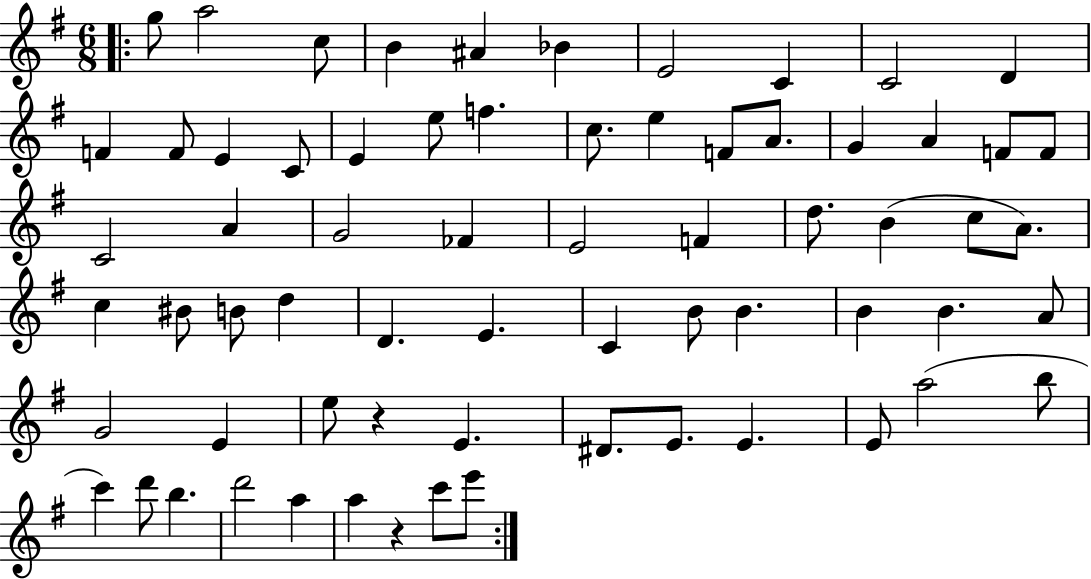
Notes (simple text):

G5/e A5/h C5/e B4/q A#4/q Bb4/q E4/h C4/q C4/h D4/q F4/q F4/e E4/q C4/e E4/q E5/e F5/q. C5/e. E5/q F4/e A4/e. G4/q A4/q F4/e F4/e C4/h A4/q G4/h Fb4/q E4/h F4/q D5/e. B4/q C5/e A4/e. C5/q B#4/e B4/e D5/q D4/q. E4/q. C4/q B4/e B4/q. B4/q B4/q. A4/e G4/h E4/q E5/e R/q E4/q. D#4/e. E4/e. E4/q. E4/e A5/h B5/e C6/q D6/e B5/q. D6/h A5/q A5/q R/q C6/e E6/e